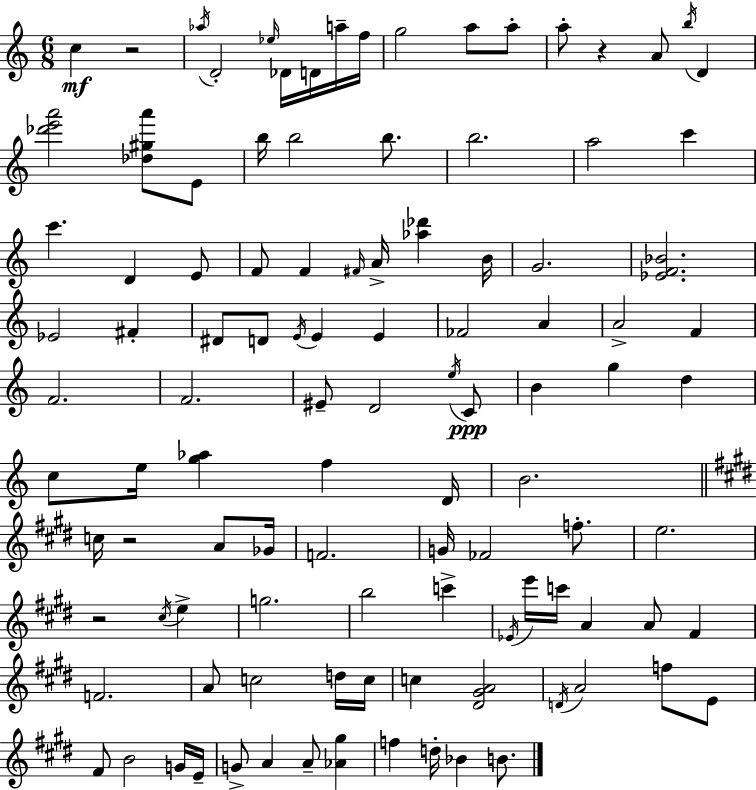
X:1
T:
M:6/8
L:1/8
K:C
!mf!c2 z4 | {/_a/2} .D4 {_e/2} _D/2 =D/2 !tenuto!=a/2 f/2 | g4 a .a | .a z2 A {/b/2} D2 |
[_d'e'a']4 [_d^ga'] E | b/2 b4 b3/2 | b6 | a4 c'2 |
c'3 D2 E | F F2 {^F/2} !accent!A/2 [_a_d']2 B/2 | G6 | [_EF_B]6 |
_E4 .^F2 | ^D =D {/E/2} E2 E2 | _F4 A2 | !accent!A4 F2 |
F6 | F6 | !tenuto!^E D4 {/=e/2} !ppp!C | B2 g2 d2 |
c e/2 [g_a]2 f2 D/2 | B6 ||
K:E
=c/2 z4 A _G/2 | =F6 | =G/2 _F4 .=f3/2 | e6 |
z4 {/c/2} !accent!e2 | =g6 | b4 !accent!=c'2 | {/_E/2} =e'/2 =c'/2 A2 A F2 |
=F6 | A =c4 =d/2 =c/2 | =c2 [DGA]4 | {/=D/2} A4 =f E |
F B4 =G/2 !tenuto!E/2 | !accent!=G A2 !tenuto!A [_A^g]2 | =f2 .=d/2 _B2 =B3/2 |]